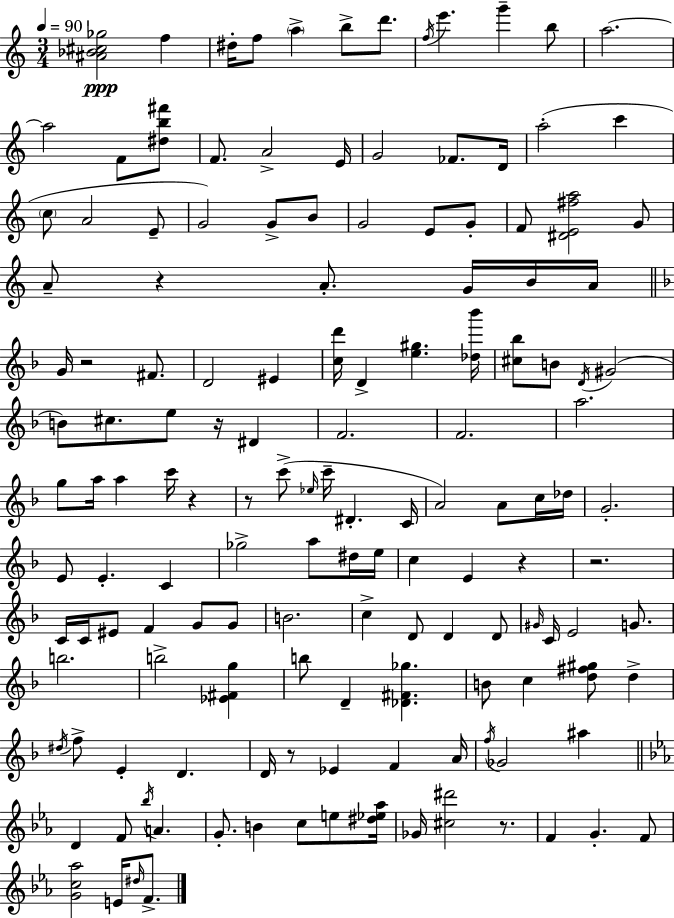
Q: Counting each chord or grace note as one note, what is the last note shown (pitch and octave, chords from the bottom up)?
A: F4